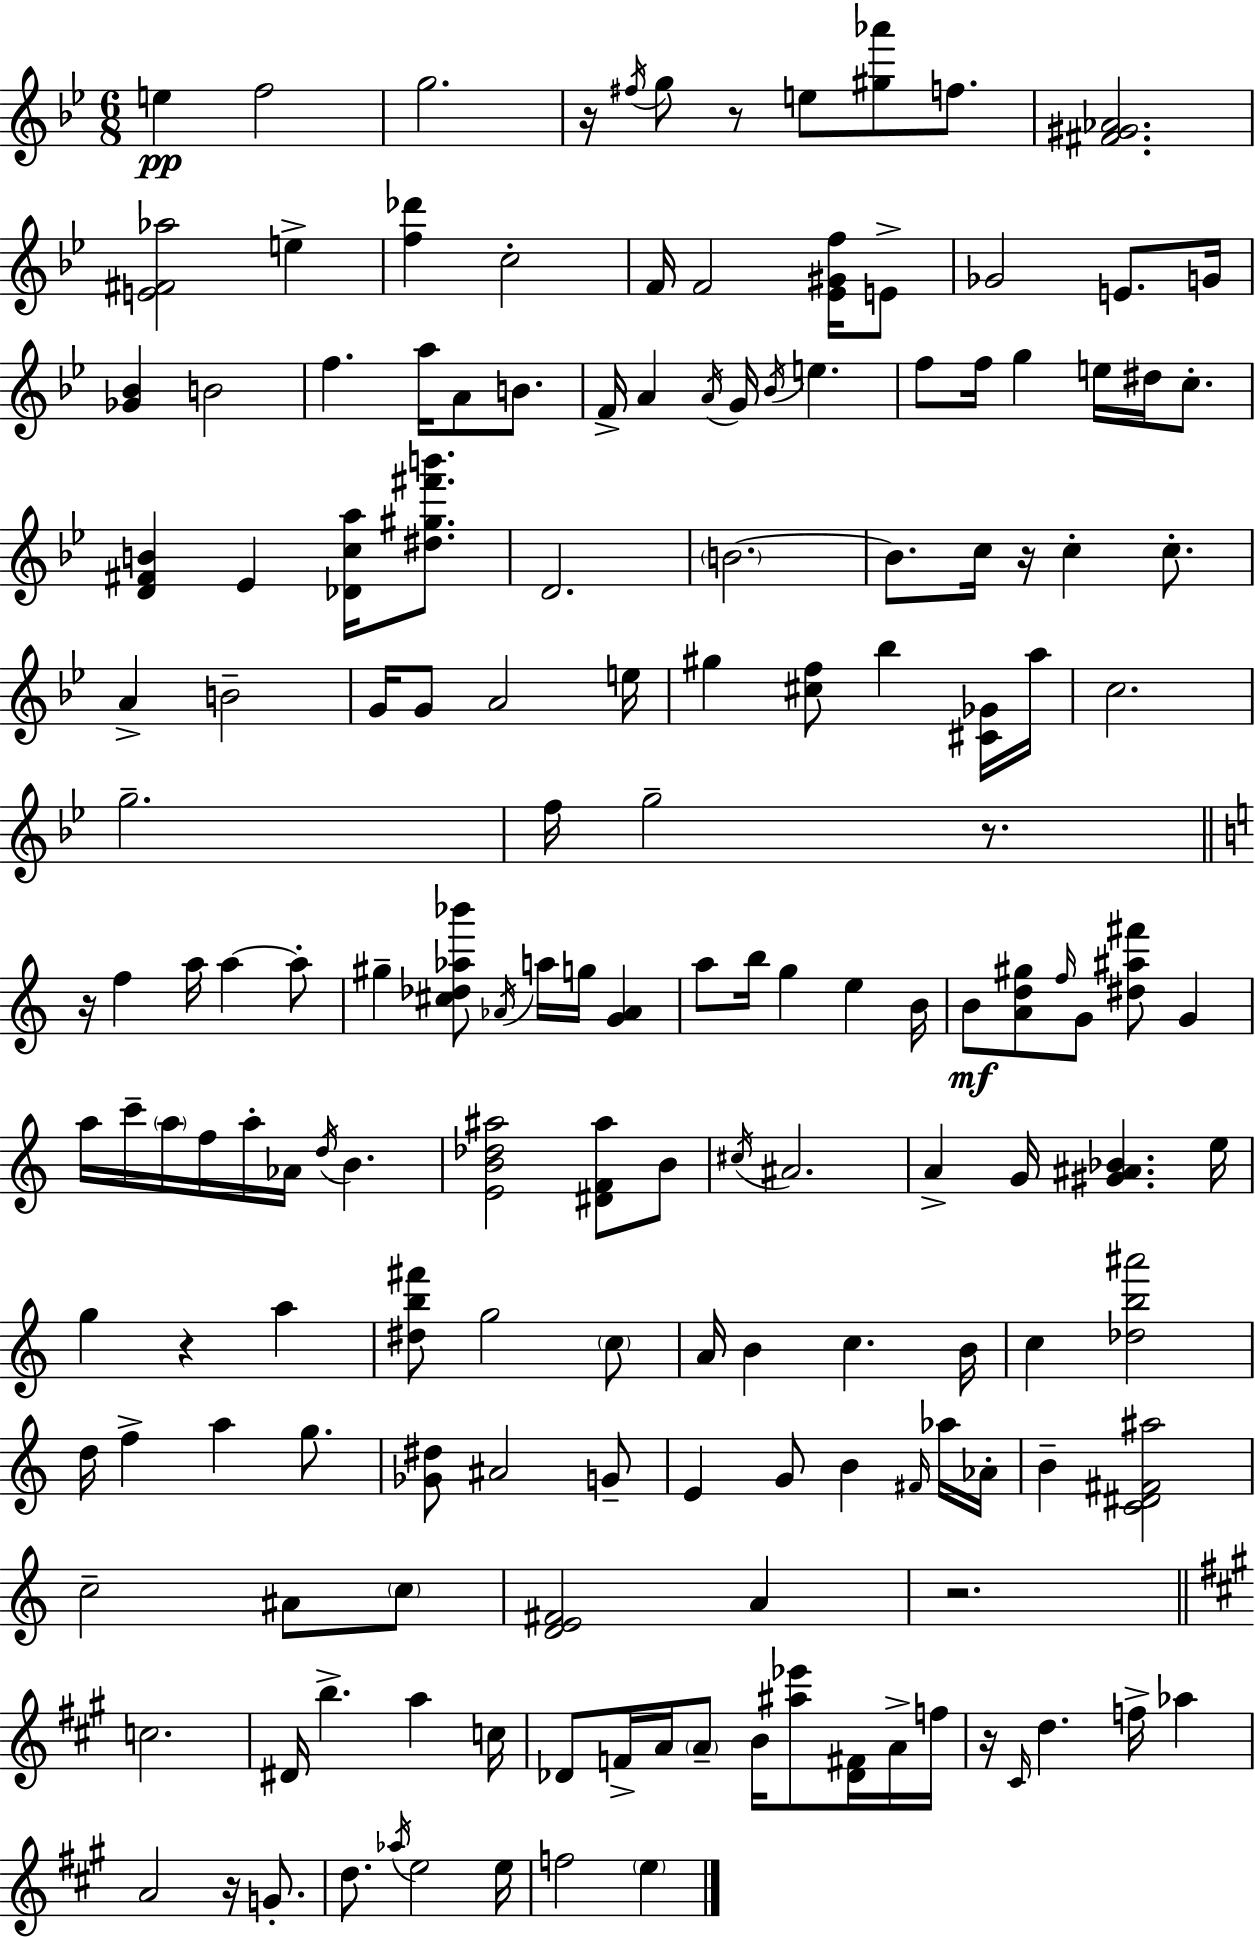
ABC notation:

X:1
T:
M:6/8
L:1/8
K:Bb
!pp!=e2 f4 | g6 | z/2 {/^f/2} g z =e [^g_a'] =f3/2 | [^F^G_A]6 |
[=E^F_a]4 !accent!=e2 | [f_d']2 .c4 | F/2 F4 [E^Gf]/2 !accent!=E | _G4 =E3/2 =G/2 |
[_GB]2 =B4 | f3 a/2 A =B3/2 | !accent!F/2 A2 {/A/2} G/2 {/B/2} =e3 | f f/2 g2 =e/2 ^d/2 .c3/2 |
[D^F=B]2 E2 [_Dca]/2 [^d^g^f'=b']3/2 | D6 | =B6- | =B3/2 c/2 z/2 .c2 .c3/2 |
!accent!A2 !tenuto!=B4 | G/2 G A4 =e/2 | ^g2 [^cf] b2 [^C_G]/2 a/2 | c6 |
!tenuto!g6 | f/2 !tenuto!g4 z3/2 ||
K:C
z/2 f2 a/2 a2- .a | !tenuto!^g2 [^c_d_a_b'] {/_A/2} =a/2 =g/2 [=G_A]2 | a b/2 g2 e2 B/2 | !mf!B [Ad^g] {f/2} =G [^d^a^f'] =G2 |
a/2 !tenuto!c'/2 a/2 f/2 .a/2 _A/2 {/d/2} B3 | [EB_d^a]4 [^DF^a] B | {/^c/2} ^A6 | !accent!A2 G/2 [^G^A_B]3 e/2 |
g2 z2 a2 | [^db^f'] g4 c | A/2 B2 c3 B/2 | c2 [_db^a']4 |
d/2 !accent!f2 a2 g3/2 | [_G^d] ^A4 !tenuto!=G | E2 G B2 {^F/2} _a/2 ._A/2 | !tenuto!B2 [C^D^F^a]4 |
!tenuto!c4 ^A c | [DE^F]4 A2 | z6 ||
K:A
=c6 | ^D/2 !accent!b3 a2 =c/2 | _D !accent!=F/2 A/2 !tenuto!A B/2 [^a_e'] [_D^F]/2 !accent!=A/2 =f/2 | z/2 {C/2} d3 !accent!=f/2 _a2 |
A4 z/2 .=G3/2 | d3/2 {/_a/2} e4 e/2 | =f4 e2 |]